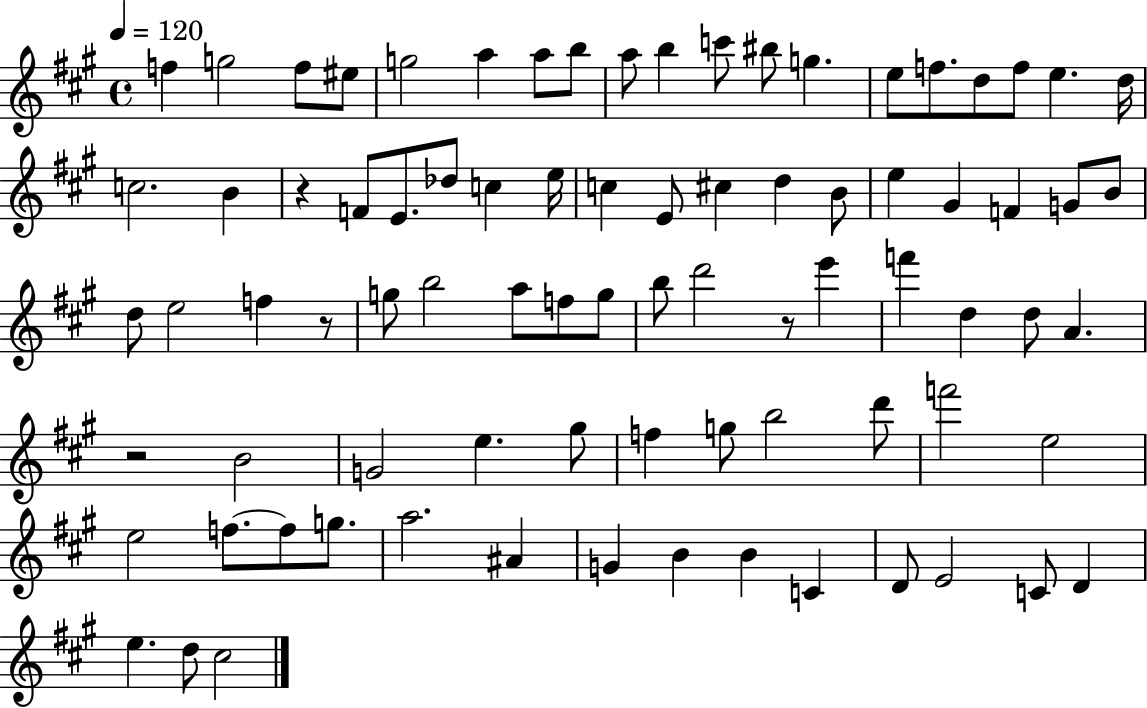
X:1
T:
M:C
L:1/8
Q:1/4=120
K:A
=f2 =g4 =f ^e | =g4 a2 a b | a b2 =c' ^b =g3 | e =f3/2 d =f e3 d/2 |
=c6 B2 | z2 =F E3/2 _d =c2 e/2 | =c2 E ^c2 d2 B | e2 G2 =F2 =G B |
d e4 =f2 z | =g b4 a =f =g | b d'4 z e'2 | =f'2 d2 d A3 |
z4 B4 | =G4 e3 ^g | =f2 =g b4 d' | =f'4 e4 |
e4 =f3/2- =f =g3/2 | a6 ^A2 | =G2 B2 B2 =C2 | D E4 =C D2 |
e3 d c4 |]